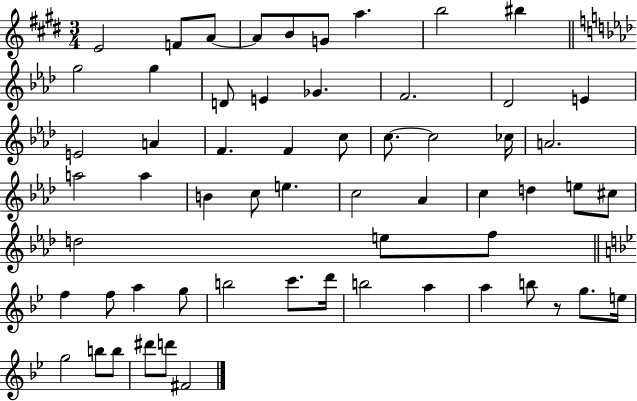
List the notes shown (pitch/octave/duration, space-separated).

E4/h F4/e A4/e A4/e B4/e G4/e A5/q. B5/h B#5/q G5/h G5/q D4/e E4/q Gb4/q. F4/h. Db4/h E4/q E4/h A4/q F4/q. F4/q C5/e C5/e. C5/h Cb5/s A4/h. A5/h A5/q B4/q C5/e E5/q. C5/h Ab4/q C5/q D5/q E5/e C#5/e D5/h E5/e F5/e F5/q F5/e A5/q G5/e B5/h C6/e. D6/s B5/h A5/q A5/q B5/e R/e G5/e. E5/s G5/h B5/e B5/e D#6/e D6/e F#4/h